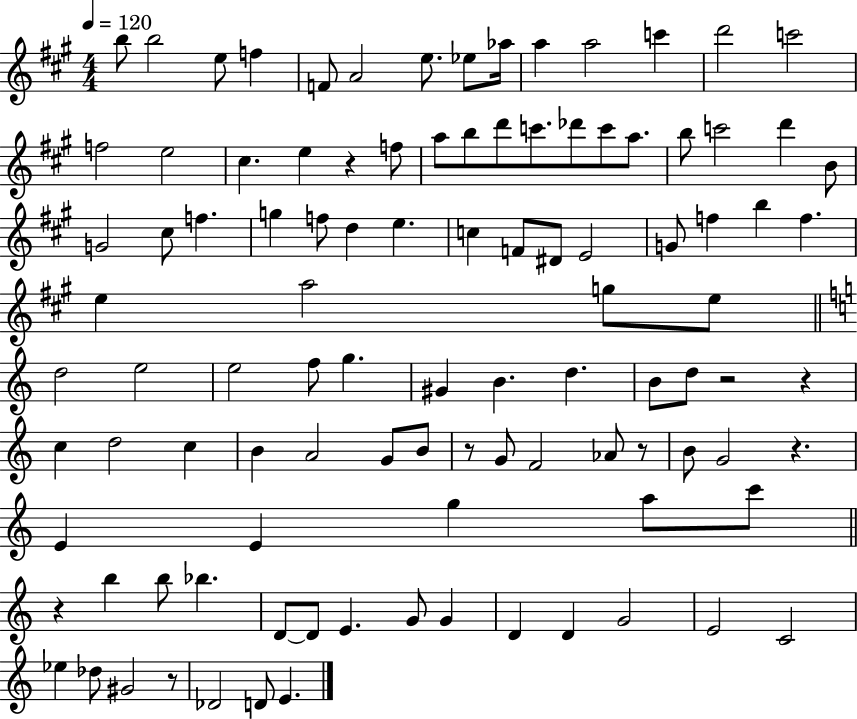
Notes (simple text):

B5/e B5/h E5/e F5/q F4/e A4/h E5/e. Eb5/e Ab5/s A5/q A5/h C6/q D6/h C6/h F5/h E5/h C#5/q. E5/q R/q F5/e A5/e B5/e D6/e C6/e. Db6/e C6/e A5/e. B5/e C6/h D6/q B4/e G4/h C#5/e F5/q. G5/q F5/e D5/q E5/q. C5/q F4/e D#4/e E4/h G4/e F5/q B5/q F5/q. E5/q A5/h G5/e E5/e D5/h E5/h E5/h F5/e G5/q. G#4/q B4/q. D5/q. B4/e D5/e R/h R/q C5/q D5/h C5/q B4/q A4/h G4/e B4/e R/e G4/e F4/h Ab4/e R/e B4/e G4/h R/q. E4/q E4/q G5/q A5/e C6/e R/q B5/q B5/e Bb5/q. D4/e D4/e E4/q. G4/e G4/q D4/q D4/q G4/h E4/h C4/h Eb5/q Db5/e G#4/h R/e Db4/h D4/e E4/q.